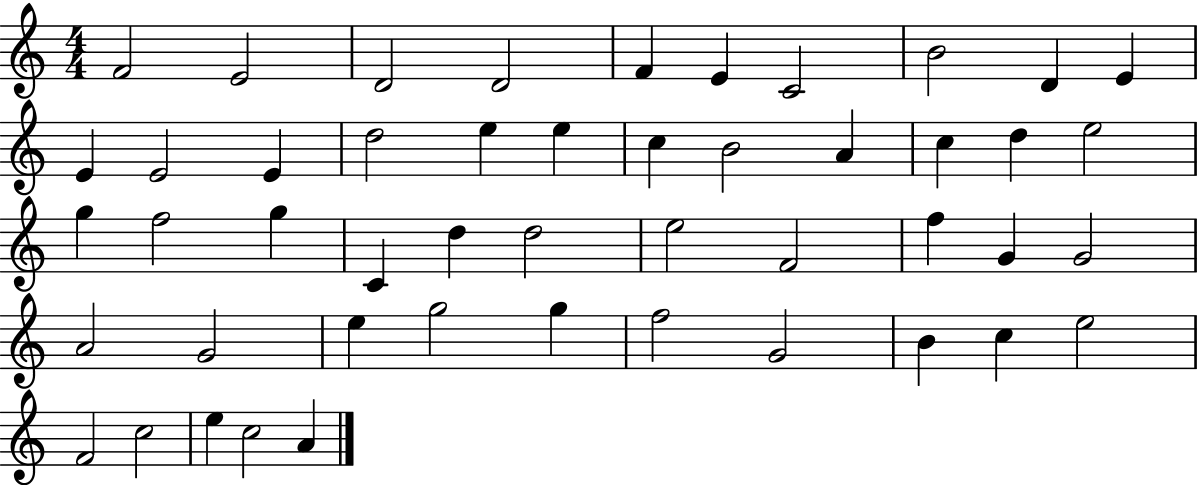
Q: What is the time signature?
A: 4/4